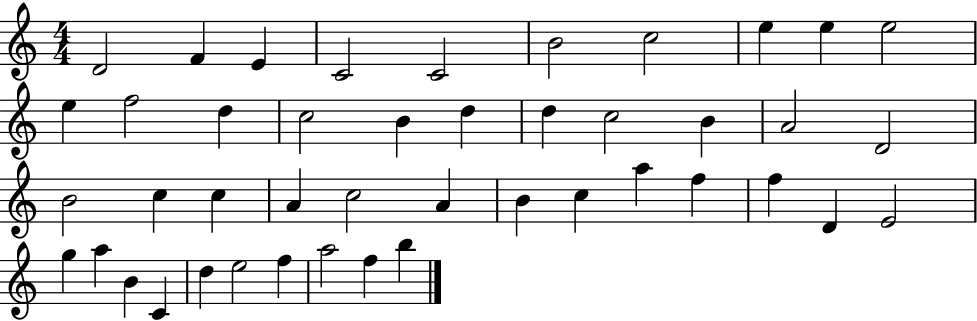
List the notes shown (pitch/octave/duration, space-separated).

D4/h F4/q E4/q C4/h C4/h B4/h C5/h E5/q E5/q E5/h E5/q F5/h D5/q C5/h B4/q D5/q D5/q C5/h B4/q A4/h D4/h B4/h C5/q C5/q A4/q C5/h A4/q B4/q C5/q A5/q F5/q F5/q D4/q E4/h G5/q A5/q B4/q C4/q D5/q E5/h F5/q A5/h F5/q B5/q